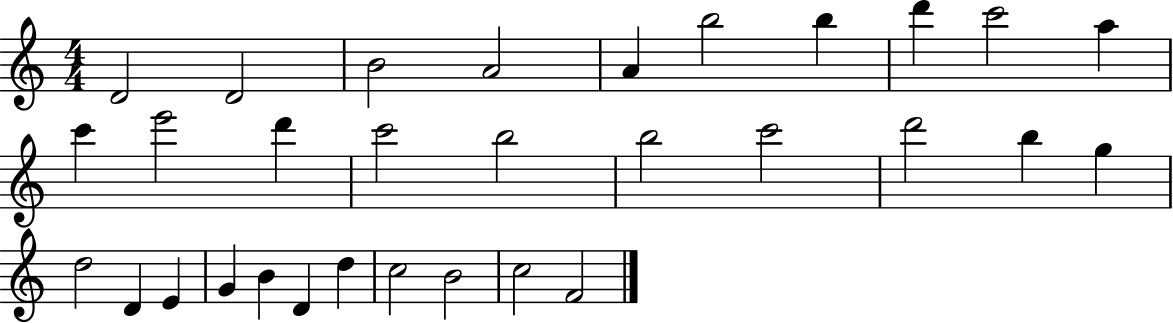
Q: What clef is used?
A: treble